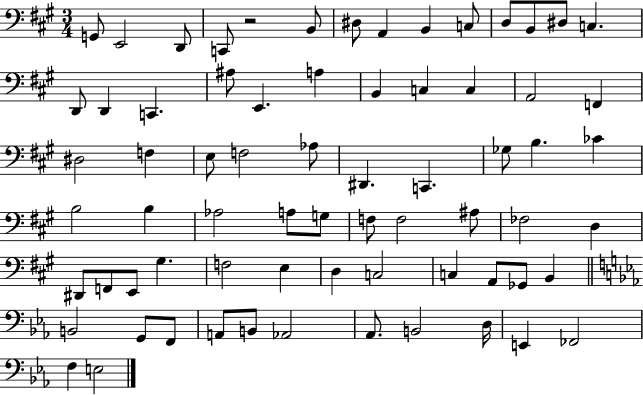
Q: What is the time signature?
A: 3/4